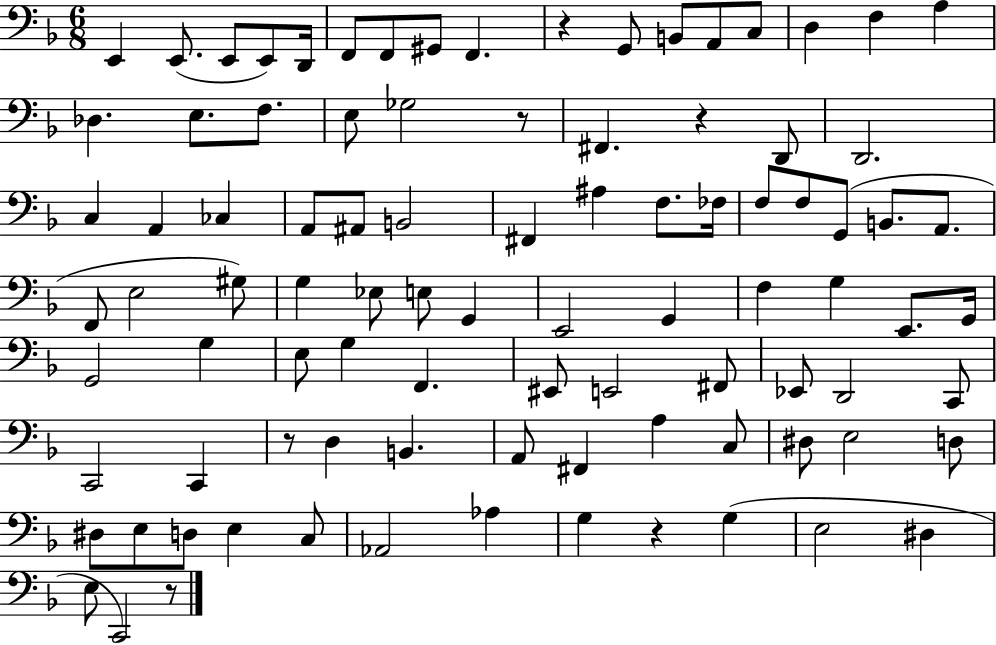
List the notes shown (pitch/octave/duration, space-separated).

E2/q E2/e. E2/e E2/e D2/s F2/e F2/e G#2/e F2/q. R/q G2/e B2/e A2/e C3/e D3/q F3/q A3/q Db3/q. E3/e. F3/e. E3/e Gb3/h R/e F#2/q. R/q D2/e D2/h. C3/q A2/q Cb3/q A2/e A#2/e B2/h F#2/q A#3/q F3/e. Fb3/s F3/e F3/e G2/e B2/e. A2/e. F2/e E3/h G#3/e G3/q Eb3/e E3/e G2/q E2/h G2/q F3/q G3/q E2/e. G2/s G2/h G3/q E3/e G3/q F2/q. E#2/e E2/h F#2/e Eb2/e D2/h C2/e C2/h C2/q R/e D3/q B2/q. A2/e F#2/q A3/q C3/e D#3/e E3/h D3/e D#3/e E3/e D3/e E3/q C3/e Ab2/h Ab3/q G3/q R/q G3/q E3/h D#3/q E3/e C2/h R/e